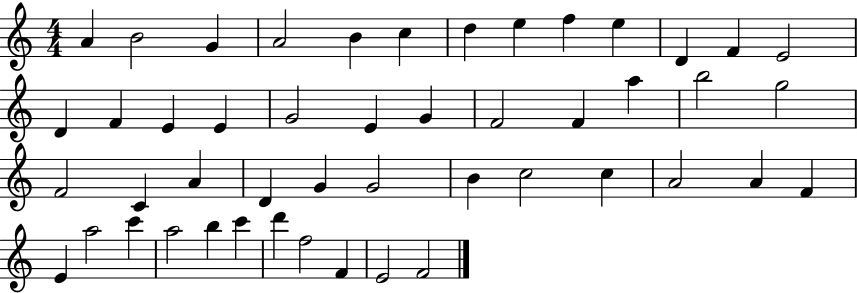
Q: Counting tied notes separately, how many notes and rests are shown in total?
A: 48